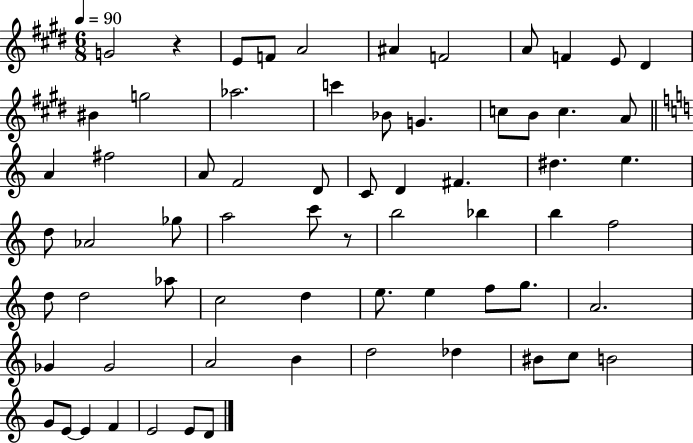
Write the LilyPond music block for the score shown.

{
  \clef treble
  \numericTimeSignature
  \time 6/8
  \key e \major
  \tempo 4 = 90
  g'2 r4 | e'8 f'8 a'2 | ais'4 f'2 | a'8 f'4 e'8 dis'4 | \break bis'4 g''2 | aes''2. | c'''4 bes'8 g'4. | c''8 b'8 c''4. a'8 | \break \bar "||" \break \key c \major a'4 fis''2 | a'8 f'2 d'8 | c'8 d'4 fis'4. | dis''4. e''4. | \break d''8 aes'2 ges''8 | a''2 c'''8 r8 | b''2 bes''4 | b''4 f''2 | \break d''8 d''2 aes''8 | c''2 d''4 | e''8. e''4 f''8 g''8. | a'2. | \break ges'4 ges'2 | a'2 b'4 | d''2 des''4 | bis'8 c''8 b'2 | \break g'8 e'8~ e'4 f'4 | e'2 e'8 d'8 | \bar "|."
}